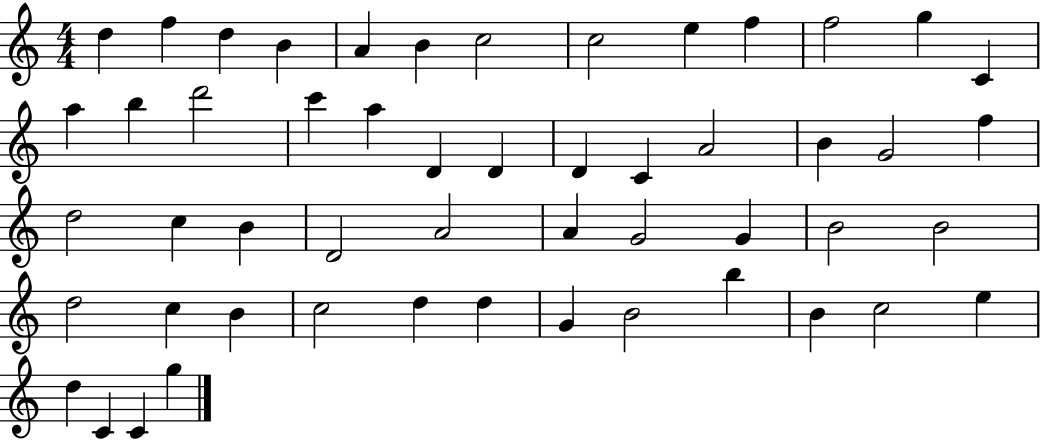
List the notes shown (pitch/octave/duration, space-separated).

D5/q F5/q D5/q B4/q A4/q B4/q C5/h C5/h E5/q F5/q F5/h G5/q C4/q A5/q B5/q D6/h C6/q A5/q D4/q D4/q D4/q C4/q A4/h B4/q G4/h F5/q D5/h C5/q B4/q D4/h A4/h A4/q G4/h G4/q B4/h B4/h D5/h C5/q B4/q C5/h D5/q D5/q G4/q B4/h B5/q B4/q C5/h E5/q D5/q C4/q C4/q G5/q